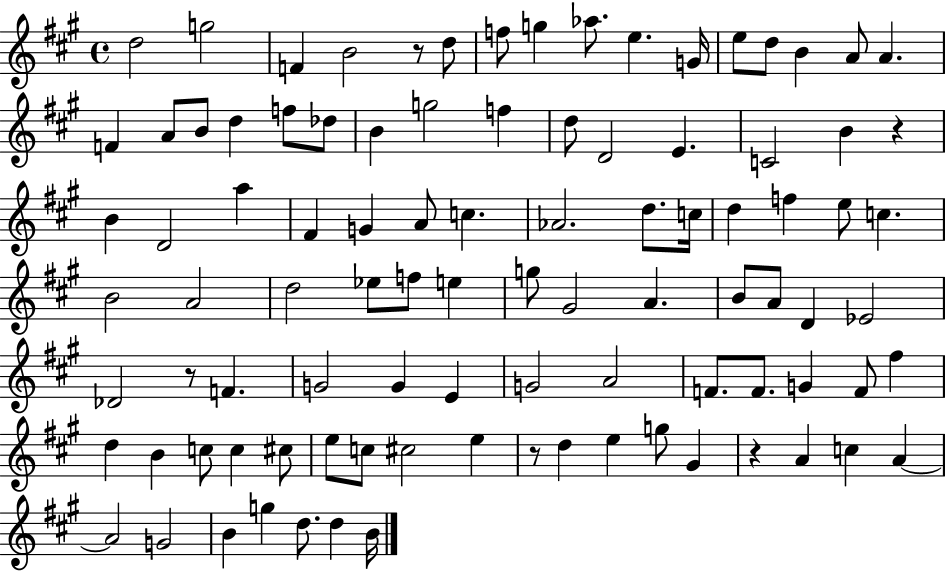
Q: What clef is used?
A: treble